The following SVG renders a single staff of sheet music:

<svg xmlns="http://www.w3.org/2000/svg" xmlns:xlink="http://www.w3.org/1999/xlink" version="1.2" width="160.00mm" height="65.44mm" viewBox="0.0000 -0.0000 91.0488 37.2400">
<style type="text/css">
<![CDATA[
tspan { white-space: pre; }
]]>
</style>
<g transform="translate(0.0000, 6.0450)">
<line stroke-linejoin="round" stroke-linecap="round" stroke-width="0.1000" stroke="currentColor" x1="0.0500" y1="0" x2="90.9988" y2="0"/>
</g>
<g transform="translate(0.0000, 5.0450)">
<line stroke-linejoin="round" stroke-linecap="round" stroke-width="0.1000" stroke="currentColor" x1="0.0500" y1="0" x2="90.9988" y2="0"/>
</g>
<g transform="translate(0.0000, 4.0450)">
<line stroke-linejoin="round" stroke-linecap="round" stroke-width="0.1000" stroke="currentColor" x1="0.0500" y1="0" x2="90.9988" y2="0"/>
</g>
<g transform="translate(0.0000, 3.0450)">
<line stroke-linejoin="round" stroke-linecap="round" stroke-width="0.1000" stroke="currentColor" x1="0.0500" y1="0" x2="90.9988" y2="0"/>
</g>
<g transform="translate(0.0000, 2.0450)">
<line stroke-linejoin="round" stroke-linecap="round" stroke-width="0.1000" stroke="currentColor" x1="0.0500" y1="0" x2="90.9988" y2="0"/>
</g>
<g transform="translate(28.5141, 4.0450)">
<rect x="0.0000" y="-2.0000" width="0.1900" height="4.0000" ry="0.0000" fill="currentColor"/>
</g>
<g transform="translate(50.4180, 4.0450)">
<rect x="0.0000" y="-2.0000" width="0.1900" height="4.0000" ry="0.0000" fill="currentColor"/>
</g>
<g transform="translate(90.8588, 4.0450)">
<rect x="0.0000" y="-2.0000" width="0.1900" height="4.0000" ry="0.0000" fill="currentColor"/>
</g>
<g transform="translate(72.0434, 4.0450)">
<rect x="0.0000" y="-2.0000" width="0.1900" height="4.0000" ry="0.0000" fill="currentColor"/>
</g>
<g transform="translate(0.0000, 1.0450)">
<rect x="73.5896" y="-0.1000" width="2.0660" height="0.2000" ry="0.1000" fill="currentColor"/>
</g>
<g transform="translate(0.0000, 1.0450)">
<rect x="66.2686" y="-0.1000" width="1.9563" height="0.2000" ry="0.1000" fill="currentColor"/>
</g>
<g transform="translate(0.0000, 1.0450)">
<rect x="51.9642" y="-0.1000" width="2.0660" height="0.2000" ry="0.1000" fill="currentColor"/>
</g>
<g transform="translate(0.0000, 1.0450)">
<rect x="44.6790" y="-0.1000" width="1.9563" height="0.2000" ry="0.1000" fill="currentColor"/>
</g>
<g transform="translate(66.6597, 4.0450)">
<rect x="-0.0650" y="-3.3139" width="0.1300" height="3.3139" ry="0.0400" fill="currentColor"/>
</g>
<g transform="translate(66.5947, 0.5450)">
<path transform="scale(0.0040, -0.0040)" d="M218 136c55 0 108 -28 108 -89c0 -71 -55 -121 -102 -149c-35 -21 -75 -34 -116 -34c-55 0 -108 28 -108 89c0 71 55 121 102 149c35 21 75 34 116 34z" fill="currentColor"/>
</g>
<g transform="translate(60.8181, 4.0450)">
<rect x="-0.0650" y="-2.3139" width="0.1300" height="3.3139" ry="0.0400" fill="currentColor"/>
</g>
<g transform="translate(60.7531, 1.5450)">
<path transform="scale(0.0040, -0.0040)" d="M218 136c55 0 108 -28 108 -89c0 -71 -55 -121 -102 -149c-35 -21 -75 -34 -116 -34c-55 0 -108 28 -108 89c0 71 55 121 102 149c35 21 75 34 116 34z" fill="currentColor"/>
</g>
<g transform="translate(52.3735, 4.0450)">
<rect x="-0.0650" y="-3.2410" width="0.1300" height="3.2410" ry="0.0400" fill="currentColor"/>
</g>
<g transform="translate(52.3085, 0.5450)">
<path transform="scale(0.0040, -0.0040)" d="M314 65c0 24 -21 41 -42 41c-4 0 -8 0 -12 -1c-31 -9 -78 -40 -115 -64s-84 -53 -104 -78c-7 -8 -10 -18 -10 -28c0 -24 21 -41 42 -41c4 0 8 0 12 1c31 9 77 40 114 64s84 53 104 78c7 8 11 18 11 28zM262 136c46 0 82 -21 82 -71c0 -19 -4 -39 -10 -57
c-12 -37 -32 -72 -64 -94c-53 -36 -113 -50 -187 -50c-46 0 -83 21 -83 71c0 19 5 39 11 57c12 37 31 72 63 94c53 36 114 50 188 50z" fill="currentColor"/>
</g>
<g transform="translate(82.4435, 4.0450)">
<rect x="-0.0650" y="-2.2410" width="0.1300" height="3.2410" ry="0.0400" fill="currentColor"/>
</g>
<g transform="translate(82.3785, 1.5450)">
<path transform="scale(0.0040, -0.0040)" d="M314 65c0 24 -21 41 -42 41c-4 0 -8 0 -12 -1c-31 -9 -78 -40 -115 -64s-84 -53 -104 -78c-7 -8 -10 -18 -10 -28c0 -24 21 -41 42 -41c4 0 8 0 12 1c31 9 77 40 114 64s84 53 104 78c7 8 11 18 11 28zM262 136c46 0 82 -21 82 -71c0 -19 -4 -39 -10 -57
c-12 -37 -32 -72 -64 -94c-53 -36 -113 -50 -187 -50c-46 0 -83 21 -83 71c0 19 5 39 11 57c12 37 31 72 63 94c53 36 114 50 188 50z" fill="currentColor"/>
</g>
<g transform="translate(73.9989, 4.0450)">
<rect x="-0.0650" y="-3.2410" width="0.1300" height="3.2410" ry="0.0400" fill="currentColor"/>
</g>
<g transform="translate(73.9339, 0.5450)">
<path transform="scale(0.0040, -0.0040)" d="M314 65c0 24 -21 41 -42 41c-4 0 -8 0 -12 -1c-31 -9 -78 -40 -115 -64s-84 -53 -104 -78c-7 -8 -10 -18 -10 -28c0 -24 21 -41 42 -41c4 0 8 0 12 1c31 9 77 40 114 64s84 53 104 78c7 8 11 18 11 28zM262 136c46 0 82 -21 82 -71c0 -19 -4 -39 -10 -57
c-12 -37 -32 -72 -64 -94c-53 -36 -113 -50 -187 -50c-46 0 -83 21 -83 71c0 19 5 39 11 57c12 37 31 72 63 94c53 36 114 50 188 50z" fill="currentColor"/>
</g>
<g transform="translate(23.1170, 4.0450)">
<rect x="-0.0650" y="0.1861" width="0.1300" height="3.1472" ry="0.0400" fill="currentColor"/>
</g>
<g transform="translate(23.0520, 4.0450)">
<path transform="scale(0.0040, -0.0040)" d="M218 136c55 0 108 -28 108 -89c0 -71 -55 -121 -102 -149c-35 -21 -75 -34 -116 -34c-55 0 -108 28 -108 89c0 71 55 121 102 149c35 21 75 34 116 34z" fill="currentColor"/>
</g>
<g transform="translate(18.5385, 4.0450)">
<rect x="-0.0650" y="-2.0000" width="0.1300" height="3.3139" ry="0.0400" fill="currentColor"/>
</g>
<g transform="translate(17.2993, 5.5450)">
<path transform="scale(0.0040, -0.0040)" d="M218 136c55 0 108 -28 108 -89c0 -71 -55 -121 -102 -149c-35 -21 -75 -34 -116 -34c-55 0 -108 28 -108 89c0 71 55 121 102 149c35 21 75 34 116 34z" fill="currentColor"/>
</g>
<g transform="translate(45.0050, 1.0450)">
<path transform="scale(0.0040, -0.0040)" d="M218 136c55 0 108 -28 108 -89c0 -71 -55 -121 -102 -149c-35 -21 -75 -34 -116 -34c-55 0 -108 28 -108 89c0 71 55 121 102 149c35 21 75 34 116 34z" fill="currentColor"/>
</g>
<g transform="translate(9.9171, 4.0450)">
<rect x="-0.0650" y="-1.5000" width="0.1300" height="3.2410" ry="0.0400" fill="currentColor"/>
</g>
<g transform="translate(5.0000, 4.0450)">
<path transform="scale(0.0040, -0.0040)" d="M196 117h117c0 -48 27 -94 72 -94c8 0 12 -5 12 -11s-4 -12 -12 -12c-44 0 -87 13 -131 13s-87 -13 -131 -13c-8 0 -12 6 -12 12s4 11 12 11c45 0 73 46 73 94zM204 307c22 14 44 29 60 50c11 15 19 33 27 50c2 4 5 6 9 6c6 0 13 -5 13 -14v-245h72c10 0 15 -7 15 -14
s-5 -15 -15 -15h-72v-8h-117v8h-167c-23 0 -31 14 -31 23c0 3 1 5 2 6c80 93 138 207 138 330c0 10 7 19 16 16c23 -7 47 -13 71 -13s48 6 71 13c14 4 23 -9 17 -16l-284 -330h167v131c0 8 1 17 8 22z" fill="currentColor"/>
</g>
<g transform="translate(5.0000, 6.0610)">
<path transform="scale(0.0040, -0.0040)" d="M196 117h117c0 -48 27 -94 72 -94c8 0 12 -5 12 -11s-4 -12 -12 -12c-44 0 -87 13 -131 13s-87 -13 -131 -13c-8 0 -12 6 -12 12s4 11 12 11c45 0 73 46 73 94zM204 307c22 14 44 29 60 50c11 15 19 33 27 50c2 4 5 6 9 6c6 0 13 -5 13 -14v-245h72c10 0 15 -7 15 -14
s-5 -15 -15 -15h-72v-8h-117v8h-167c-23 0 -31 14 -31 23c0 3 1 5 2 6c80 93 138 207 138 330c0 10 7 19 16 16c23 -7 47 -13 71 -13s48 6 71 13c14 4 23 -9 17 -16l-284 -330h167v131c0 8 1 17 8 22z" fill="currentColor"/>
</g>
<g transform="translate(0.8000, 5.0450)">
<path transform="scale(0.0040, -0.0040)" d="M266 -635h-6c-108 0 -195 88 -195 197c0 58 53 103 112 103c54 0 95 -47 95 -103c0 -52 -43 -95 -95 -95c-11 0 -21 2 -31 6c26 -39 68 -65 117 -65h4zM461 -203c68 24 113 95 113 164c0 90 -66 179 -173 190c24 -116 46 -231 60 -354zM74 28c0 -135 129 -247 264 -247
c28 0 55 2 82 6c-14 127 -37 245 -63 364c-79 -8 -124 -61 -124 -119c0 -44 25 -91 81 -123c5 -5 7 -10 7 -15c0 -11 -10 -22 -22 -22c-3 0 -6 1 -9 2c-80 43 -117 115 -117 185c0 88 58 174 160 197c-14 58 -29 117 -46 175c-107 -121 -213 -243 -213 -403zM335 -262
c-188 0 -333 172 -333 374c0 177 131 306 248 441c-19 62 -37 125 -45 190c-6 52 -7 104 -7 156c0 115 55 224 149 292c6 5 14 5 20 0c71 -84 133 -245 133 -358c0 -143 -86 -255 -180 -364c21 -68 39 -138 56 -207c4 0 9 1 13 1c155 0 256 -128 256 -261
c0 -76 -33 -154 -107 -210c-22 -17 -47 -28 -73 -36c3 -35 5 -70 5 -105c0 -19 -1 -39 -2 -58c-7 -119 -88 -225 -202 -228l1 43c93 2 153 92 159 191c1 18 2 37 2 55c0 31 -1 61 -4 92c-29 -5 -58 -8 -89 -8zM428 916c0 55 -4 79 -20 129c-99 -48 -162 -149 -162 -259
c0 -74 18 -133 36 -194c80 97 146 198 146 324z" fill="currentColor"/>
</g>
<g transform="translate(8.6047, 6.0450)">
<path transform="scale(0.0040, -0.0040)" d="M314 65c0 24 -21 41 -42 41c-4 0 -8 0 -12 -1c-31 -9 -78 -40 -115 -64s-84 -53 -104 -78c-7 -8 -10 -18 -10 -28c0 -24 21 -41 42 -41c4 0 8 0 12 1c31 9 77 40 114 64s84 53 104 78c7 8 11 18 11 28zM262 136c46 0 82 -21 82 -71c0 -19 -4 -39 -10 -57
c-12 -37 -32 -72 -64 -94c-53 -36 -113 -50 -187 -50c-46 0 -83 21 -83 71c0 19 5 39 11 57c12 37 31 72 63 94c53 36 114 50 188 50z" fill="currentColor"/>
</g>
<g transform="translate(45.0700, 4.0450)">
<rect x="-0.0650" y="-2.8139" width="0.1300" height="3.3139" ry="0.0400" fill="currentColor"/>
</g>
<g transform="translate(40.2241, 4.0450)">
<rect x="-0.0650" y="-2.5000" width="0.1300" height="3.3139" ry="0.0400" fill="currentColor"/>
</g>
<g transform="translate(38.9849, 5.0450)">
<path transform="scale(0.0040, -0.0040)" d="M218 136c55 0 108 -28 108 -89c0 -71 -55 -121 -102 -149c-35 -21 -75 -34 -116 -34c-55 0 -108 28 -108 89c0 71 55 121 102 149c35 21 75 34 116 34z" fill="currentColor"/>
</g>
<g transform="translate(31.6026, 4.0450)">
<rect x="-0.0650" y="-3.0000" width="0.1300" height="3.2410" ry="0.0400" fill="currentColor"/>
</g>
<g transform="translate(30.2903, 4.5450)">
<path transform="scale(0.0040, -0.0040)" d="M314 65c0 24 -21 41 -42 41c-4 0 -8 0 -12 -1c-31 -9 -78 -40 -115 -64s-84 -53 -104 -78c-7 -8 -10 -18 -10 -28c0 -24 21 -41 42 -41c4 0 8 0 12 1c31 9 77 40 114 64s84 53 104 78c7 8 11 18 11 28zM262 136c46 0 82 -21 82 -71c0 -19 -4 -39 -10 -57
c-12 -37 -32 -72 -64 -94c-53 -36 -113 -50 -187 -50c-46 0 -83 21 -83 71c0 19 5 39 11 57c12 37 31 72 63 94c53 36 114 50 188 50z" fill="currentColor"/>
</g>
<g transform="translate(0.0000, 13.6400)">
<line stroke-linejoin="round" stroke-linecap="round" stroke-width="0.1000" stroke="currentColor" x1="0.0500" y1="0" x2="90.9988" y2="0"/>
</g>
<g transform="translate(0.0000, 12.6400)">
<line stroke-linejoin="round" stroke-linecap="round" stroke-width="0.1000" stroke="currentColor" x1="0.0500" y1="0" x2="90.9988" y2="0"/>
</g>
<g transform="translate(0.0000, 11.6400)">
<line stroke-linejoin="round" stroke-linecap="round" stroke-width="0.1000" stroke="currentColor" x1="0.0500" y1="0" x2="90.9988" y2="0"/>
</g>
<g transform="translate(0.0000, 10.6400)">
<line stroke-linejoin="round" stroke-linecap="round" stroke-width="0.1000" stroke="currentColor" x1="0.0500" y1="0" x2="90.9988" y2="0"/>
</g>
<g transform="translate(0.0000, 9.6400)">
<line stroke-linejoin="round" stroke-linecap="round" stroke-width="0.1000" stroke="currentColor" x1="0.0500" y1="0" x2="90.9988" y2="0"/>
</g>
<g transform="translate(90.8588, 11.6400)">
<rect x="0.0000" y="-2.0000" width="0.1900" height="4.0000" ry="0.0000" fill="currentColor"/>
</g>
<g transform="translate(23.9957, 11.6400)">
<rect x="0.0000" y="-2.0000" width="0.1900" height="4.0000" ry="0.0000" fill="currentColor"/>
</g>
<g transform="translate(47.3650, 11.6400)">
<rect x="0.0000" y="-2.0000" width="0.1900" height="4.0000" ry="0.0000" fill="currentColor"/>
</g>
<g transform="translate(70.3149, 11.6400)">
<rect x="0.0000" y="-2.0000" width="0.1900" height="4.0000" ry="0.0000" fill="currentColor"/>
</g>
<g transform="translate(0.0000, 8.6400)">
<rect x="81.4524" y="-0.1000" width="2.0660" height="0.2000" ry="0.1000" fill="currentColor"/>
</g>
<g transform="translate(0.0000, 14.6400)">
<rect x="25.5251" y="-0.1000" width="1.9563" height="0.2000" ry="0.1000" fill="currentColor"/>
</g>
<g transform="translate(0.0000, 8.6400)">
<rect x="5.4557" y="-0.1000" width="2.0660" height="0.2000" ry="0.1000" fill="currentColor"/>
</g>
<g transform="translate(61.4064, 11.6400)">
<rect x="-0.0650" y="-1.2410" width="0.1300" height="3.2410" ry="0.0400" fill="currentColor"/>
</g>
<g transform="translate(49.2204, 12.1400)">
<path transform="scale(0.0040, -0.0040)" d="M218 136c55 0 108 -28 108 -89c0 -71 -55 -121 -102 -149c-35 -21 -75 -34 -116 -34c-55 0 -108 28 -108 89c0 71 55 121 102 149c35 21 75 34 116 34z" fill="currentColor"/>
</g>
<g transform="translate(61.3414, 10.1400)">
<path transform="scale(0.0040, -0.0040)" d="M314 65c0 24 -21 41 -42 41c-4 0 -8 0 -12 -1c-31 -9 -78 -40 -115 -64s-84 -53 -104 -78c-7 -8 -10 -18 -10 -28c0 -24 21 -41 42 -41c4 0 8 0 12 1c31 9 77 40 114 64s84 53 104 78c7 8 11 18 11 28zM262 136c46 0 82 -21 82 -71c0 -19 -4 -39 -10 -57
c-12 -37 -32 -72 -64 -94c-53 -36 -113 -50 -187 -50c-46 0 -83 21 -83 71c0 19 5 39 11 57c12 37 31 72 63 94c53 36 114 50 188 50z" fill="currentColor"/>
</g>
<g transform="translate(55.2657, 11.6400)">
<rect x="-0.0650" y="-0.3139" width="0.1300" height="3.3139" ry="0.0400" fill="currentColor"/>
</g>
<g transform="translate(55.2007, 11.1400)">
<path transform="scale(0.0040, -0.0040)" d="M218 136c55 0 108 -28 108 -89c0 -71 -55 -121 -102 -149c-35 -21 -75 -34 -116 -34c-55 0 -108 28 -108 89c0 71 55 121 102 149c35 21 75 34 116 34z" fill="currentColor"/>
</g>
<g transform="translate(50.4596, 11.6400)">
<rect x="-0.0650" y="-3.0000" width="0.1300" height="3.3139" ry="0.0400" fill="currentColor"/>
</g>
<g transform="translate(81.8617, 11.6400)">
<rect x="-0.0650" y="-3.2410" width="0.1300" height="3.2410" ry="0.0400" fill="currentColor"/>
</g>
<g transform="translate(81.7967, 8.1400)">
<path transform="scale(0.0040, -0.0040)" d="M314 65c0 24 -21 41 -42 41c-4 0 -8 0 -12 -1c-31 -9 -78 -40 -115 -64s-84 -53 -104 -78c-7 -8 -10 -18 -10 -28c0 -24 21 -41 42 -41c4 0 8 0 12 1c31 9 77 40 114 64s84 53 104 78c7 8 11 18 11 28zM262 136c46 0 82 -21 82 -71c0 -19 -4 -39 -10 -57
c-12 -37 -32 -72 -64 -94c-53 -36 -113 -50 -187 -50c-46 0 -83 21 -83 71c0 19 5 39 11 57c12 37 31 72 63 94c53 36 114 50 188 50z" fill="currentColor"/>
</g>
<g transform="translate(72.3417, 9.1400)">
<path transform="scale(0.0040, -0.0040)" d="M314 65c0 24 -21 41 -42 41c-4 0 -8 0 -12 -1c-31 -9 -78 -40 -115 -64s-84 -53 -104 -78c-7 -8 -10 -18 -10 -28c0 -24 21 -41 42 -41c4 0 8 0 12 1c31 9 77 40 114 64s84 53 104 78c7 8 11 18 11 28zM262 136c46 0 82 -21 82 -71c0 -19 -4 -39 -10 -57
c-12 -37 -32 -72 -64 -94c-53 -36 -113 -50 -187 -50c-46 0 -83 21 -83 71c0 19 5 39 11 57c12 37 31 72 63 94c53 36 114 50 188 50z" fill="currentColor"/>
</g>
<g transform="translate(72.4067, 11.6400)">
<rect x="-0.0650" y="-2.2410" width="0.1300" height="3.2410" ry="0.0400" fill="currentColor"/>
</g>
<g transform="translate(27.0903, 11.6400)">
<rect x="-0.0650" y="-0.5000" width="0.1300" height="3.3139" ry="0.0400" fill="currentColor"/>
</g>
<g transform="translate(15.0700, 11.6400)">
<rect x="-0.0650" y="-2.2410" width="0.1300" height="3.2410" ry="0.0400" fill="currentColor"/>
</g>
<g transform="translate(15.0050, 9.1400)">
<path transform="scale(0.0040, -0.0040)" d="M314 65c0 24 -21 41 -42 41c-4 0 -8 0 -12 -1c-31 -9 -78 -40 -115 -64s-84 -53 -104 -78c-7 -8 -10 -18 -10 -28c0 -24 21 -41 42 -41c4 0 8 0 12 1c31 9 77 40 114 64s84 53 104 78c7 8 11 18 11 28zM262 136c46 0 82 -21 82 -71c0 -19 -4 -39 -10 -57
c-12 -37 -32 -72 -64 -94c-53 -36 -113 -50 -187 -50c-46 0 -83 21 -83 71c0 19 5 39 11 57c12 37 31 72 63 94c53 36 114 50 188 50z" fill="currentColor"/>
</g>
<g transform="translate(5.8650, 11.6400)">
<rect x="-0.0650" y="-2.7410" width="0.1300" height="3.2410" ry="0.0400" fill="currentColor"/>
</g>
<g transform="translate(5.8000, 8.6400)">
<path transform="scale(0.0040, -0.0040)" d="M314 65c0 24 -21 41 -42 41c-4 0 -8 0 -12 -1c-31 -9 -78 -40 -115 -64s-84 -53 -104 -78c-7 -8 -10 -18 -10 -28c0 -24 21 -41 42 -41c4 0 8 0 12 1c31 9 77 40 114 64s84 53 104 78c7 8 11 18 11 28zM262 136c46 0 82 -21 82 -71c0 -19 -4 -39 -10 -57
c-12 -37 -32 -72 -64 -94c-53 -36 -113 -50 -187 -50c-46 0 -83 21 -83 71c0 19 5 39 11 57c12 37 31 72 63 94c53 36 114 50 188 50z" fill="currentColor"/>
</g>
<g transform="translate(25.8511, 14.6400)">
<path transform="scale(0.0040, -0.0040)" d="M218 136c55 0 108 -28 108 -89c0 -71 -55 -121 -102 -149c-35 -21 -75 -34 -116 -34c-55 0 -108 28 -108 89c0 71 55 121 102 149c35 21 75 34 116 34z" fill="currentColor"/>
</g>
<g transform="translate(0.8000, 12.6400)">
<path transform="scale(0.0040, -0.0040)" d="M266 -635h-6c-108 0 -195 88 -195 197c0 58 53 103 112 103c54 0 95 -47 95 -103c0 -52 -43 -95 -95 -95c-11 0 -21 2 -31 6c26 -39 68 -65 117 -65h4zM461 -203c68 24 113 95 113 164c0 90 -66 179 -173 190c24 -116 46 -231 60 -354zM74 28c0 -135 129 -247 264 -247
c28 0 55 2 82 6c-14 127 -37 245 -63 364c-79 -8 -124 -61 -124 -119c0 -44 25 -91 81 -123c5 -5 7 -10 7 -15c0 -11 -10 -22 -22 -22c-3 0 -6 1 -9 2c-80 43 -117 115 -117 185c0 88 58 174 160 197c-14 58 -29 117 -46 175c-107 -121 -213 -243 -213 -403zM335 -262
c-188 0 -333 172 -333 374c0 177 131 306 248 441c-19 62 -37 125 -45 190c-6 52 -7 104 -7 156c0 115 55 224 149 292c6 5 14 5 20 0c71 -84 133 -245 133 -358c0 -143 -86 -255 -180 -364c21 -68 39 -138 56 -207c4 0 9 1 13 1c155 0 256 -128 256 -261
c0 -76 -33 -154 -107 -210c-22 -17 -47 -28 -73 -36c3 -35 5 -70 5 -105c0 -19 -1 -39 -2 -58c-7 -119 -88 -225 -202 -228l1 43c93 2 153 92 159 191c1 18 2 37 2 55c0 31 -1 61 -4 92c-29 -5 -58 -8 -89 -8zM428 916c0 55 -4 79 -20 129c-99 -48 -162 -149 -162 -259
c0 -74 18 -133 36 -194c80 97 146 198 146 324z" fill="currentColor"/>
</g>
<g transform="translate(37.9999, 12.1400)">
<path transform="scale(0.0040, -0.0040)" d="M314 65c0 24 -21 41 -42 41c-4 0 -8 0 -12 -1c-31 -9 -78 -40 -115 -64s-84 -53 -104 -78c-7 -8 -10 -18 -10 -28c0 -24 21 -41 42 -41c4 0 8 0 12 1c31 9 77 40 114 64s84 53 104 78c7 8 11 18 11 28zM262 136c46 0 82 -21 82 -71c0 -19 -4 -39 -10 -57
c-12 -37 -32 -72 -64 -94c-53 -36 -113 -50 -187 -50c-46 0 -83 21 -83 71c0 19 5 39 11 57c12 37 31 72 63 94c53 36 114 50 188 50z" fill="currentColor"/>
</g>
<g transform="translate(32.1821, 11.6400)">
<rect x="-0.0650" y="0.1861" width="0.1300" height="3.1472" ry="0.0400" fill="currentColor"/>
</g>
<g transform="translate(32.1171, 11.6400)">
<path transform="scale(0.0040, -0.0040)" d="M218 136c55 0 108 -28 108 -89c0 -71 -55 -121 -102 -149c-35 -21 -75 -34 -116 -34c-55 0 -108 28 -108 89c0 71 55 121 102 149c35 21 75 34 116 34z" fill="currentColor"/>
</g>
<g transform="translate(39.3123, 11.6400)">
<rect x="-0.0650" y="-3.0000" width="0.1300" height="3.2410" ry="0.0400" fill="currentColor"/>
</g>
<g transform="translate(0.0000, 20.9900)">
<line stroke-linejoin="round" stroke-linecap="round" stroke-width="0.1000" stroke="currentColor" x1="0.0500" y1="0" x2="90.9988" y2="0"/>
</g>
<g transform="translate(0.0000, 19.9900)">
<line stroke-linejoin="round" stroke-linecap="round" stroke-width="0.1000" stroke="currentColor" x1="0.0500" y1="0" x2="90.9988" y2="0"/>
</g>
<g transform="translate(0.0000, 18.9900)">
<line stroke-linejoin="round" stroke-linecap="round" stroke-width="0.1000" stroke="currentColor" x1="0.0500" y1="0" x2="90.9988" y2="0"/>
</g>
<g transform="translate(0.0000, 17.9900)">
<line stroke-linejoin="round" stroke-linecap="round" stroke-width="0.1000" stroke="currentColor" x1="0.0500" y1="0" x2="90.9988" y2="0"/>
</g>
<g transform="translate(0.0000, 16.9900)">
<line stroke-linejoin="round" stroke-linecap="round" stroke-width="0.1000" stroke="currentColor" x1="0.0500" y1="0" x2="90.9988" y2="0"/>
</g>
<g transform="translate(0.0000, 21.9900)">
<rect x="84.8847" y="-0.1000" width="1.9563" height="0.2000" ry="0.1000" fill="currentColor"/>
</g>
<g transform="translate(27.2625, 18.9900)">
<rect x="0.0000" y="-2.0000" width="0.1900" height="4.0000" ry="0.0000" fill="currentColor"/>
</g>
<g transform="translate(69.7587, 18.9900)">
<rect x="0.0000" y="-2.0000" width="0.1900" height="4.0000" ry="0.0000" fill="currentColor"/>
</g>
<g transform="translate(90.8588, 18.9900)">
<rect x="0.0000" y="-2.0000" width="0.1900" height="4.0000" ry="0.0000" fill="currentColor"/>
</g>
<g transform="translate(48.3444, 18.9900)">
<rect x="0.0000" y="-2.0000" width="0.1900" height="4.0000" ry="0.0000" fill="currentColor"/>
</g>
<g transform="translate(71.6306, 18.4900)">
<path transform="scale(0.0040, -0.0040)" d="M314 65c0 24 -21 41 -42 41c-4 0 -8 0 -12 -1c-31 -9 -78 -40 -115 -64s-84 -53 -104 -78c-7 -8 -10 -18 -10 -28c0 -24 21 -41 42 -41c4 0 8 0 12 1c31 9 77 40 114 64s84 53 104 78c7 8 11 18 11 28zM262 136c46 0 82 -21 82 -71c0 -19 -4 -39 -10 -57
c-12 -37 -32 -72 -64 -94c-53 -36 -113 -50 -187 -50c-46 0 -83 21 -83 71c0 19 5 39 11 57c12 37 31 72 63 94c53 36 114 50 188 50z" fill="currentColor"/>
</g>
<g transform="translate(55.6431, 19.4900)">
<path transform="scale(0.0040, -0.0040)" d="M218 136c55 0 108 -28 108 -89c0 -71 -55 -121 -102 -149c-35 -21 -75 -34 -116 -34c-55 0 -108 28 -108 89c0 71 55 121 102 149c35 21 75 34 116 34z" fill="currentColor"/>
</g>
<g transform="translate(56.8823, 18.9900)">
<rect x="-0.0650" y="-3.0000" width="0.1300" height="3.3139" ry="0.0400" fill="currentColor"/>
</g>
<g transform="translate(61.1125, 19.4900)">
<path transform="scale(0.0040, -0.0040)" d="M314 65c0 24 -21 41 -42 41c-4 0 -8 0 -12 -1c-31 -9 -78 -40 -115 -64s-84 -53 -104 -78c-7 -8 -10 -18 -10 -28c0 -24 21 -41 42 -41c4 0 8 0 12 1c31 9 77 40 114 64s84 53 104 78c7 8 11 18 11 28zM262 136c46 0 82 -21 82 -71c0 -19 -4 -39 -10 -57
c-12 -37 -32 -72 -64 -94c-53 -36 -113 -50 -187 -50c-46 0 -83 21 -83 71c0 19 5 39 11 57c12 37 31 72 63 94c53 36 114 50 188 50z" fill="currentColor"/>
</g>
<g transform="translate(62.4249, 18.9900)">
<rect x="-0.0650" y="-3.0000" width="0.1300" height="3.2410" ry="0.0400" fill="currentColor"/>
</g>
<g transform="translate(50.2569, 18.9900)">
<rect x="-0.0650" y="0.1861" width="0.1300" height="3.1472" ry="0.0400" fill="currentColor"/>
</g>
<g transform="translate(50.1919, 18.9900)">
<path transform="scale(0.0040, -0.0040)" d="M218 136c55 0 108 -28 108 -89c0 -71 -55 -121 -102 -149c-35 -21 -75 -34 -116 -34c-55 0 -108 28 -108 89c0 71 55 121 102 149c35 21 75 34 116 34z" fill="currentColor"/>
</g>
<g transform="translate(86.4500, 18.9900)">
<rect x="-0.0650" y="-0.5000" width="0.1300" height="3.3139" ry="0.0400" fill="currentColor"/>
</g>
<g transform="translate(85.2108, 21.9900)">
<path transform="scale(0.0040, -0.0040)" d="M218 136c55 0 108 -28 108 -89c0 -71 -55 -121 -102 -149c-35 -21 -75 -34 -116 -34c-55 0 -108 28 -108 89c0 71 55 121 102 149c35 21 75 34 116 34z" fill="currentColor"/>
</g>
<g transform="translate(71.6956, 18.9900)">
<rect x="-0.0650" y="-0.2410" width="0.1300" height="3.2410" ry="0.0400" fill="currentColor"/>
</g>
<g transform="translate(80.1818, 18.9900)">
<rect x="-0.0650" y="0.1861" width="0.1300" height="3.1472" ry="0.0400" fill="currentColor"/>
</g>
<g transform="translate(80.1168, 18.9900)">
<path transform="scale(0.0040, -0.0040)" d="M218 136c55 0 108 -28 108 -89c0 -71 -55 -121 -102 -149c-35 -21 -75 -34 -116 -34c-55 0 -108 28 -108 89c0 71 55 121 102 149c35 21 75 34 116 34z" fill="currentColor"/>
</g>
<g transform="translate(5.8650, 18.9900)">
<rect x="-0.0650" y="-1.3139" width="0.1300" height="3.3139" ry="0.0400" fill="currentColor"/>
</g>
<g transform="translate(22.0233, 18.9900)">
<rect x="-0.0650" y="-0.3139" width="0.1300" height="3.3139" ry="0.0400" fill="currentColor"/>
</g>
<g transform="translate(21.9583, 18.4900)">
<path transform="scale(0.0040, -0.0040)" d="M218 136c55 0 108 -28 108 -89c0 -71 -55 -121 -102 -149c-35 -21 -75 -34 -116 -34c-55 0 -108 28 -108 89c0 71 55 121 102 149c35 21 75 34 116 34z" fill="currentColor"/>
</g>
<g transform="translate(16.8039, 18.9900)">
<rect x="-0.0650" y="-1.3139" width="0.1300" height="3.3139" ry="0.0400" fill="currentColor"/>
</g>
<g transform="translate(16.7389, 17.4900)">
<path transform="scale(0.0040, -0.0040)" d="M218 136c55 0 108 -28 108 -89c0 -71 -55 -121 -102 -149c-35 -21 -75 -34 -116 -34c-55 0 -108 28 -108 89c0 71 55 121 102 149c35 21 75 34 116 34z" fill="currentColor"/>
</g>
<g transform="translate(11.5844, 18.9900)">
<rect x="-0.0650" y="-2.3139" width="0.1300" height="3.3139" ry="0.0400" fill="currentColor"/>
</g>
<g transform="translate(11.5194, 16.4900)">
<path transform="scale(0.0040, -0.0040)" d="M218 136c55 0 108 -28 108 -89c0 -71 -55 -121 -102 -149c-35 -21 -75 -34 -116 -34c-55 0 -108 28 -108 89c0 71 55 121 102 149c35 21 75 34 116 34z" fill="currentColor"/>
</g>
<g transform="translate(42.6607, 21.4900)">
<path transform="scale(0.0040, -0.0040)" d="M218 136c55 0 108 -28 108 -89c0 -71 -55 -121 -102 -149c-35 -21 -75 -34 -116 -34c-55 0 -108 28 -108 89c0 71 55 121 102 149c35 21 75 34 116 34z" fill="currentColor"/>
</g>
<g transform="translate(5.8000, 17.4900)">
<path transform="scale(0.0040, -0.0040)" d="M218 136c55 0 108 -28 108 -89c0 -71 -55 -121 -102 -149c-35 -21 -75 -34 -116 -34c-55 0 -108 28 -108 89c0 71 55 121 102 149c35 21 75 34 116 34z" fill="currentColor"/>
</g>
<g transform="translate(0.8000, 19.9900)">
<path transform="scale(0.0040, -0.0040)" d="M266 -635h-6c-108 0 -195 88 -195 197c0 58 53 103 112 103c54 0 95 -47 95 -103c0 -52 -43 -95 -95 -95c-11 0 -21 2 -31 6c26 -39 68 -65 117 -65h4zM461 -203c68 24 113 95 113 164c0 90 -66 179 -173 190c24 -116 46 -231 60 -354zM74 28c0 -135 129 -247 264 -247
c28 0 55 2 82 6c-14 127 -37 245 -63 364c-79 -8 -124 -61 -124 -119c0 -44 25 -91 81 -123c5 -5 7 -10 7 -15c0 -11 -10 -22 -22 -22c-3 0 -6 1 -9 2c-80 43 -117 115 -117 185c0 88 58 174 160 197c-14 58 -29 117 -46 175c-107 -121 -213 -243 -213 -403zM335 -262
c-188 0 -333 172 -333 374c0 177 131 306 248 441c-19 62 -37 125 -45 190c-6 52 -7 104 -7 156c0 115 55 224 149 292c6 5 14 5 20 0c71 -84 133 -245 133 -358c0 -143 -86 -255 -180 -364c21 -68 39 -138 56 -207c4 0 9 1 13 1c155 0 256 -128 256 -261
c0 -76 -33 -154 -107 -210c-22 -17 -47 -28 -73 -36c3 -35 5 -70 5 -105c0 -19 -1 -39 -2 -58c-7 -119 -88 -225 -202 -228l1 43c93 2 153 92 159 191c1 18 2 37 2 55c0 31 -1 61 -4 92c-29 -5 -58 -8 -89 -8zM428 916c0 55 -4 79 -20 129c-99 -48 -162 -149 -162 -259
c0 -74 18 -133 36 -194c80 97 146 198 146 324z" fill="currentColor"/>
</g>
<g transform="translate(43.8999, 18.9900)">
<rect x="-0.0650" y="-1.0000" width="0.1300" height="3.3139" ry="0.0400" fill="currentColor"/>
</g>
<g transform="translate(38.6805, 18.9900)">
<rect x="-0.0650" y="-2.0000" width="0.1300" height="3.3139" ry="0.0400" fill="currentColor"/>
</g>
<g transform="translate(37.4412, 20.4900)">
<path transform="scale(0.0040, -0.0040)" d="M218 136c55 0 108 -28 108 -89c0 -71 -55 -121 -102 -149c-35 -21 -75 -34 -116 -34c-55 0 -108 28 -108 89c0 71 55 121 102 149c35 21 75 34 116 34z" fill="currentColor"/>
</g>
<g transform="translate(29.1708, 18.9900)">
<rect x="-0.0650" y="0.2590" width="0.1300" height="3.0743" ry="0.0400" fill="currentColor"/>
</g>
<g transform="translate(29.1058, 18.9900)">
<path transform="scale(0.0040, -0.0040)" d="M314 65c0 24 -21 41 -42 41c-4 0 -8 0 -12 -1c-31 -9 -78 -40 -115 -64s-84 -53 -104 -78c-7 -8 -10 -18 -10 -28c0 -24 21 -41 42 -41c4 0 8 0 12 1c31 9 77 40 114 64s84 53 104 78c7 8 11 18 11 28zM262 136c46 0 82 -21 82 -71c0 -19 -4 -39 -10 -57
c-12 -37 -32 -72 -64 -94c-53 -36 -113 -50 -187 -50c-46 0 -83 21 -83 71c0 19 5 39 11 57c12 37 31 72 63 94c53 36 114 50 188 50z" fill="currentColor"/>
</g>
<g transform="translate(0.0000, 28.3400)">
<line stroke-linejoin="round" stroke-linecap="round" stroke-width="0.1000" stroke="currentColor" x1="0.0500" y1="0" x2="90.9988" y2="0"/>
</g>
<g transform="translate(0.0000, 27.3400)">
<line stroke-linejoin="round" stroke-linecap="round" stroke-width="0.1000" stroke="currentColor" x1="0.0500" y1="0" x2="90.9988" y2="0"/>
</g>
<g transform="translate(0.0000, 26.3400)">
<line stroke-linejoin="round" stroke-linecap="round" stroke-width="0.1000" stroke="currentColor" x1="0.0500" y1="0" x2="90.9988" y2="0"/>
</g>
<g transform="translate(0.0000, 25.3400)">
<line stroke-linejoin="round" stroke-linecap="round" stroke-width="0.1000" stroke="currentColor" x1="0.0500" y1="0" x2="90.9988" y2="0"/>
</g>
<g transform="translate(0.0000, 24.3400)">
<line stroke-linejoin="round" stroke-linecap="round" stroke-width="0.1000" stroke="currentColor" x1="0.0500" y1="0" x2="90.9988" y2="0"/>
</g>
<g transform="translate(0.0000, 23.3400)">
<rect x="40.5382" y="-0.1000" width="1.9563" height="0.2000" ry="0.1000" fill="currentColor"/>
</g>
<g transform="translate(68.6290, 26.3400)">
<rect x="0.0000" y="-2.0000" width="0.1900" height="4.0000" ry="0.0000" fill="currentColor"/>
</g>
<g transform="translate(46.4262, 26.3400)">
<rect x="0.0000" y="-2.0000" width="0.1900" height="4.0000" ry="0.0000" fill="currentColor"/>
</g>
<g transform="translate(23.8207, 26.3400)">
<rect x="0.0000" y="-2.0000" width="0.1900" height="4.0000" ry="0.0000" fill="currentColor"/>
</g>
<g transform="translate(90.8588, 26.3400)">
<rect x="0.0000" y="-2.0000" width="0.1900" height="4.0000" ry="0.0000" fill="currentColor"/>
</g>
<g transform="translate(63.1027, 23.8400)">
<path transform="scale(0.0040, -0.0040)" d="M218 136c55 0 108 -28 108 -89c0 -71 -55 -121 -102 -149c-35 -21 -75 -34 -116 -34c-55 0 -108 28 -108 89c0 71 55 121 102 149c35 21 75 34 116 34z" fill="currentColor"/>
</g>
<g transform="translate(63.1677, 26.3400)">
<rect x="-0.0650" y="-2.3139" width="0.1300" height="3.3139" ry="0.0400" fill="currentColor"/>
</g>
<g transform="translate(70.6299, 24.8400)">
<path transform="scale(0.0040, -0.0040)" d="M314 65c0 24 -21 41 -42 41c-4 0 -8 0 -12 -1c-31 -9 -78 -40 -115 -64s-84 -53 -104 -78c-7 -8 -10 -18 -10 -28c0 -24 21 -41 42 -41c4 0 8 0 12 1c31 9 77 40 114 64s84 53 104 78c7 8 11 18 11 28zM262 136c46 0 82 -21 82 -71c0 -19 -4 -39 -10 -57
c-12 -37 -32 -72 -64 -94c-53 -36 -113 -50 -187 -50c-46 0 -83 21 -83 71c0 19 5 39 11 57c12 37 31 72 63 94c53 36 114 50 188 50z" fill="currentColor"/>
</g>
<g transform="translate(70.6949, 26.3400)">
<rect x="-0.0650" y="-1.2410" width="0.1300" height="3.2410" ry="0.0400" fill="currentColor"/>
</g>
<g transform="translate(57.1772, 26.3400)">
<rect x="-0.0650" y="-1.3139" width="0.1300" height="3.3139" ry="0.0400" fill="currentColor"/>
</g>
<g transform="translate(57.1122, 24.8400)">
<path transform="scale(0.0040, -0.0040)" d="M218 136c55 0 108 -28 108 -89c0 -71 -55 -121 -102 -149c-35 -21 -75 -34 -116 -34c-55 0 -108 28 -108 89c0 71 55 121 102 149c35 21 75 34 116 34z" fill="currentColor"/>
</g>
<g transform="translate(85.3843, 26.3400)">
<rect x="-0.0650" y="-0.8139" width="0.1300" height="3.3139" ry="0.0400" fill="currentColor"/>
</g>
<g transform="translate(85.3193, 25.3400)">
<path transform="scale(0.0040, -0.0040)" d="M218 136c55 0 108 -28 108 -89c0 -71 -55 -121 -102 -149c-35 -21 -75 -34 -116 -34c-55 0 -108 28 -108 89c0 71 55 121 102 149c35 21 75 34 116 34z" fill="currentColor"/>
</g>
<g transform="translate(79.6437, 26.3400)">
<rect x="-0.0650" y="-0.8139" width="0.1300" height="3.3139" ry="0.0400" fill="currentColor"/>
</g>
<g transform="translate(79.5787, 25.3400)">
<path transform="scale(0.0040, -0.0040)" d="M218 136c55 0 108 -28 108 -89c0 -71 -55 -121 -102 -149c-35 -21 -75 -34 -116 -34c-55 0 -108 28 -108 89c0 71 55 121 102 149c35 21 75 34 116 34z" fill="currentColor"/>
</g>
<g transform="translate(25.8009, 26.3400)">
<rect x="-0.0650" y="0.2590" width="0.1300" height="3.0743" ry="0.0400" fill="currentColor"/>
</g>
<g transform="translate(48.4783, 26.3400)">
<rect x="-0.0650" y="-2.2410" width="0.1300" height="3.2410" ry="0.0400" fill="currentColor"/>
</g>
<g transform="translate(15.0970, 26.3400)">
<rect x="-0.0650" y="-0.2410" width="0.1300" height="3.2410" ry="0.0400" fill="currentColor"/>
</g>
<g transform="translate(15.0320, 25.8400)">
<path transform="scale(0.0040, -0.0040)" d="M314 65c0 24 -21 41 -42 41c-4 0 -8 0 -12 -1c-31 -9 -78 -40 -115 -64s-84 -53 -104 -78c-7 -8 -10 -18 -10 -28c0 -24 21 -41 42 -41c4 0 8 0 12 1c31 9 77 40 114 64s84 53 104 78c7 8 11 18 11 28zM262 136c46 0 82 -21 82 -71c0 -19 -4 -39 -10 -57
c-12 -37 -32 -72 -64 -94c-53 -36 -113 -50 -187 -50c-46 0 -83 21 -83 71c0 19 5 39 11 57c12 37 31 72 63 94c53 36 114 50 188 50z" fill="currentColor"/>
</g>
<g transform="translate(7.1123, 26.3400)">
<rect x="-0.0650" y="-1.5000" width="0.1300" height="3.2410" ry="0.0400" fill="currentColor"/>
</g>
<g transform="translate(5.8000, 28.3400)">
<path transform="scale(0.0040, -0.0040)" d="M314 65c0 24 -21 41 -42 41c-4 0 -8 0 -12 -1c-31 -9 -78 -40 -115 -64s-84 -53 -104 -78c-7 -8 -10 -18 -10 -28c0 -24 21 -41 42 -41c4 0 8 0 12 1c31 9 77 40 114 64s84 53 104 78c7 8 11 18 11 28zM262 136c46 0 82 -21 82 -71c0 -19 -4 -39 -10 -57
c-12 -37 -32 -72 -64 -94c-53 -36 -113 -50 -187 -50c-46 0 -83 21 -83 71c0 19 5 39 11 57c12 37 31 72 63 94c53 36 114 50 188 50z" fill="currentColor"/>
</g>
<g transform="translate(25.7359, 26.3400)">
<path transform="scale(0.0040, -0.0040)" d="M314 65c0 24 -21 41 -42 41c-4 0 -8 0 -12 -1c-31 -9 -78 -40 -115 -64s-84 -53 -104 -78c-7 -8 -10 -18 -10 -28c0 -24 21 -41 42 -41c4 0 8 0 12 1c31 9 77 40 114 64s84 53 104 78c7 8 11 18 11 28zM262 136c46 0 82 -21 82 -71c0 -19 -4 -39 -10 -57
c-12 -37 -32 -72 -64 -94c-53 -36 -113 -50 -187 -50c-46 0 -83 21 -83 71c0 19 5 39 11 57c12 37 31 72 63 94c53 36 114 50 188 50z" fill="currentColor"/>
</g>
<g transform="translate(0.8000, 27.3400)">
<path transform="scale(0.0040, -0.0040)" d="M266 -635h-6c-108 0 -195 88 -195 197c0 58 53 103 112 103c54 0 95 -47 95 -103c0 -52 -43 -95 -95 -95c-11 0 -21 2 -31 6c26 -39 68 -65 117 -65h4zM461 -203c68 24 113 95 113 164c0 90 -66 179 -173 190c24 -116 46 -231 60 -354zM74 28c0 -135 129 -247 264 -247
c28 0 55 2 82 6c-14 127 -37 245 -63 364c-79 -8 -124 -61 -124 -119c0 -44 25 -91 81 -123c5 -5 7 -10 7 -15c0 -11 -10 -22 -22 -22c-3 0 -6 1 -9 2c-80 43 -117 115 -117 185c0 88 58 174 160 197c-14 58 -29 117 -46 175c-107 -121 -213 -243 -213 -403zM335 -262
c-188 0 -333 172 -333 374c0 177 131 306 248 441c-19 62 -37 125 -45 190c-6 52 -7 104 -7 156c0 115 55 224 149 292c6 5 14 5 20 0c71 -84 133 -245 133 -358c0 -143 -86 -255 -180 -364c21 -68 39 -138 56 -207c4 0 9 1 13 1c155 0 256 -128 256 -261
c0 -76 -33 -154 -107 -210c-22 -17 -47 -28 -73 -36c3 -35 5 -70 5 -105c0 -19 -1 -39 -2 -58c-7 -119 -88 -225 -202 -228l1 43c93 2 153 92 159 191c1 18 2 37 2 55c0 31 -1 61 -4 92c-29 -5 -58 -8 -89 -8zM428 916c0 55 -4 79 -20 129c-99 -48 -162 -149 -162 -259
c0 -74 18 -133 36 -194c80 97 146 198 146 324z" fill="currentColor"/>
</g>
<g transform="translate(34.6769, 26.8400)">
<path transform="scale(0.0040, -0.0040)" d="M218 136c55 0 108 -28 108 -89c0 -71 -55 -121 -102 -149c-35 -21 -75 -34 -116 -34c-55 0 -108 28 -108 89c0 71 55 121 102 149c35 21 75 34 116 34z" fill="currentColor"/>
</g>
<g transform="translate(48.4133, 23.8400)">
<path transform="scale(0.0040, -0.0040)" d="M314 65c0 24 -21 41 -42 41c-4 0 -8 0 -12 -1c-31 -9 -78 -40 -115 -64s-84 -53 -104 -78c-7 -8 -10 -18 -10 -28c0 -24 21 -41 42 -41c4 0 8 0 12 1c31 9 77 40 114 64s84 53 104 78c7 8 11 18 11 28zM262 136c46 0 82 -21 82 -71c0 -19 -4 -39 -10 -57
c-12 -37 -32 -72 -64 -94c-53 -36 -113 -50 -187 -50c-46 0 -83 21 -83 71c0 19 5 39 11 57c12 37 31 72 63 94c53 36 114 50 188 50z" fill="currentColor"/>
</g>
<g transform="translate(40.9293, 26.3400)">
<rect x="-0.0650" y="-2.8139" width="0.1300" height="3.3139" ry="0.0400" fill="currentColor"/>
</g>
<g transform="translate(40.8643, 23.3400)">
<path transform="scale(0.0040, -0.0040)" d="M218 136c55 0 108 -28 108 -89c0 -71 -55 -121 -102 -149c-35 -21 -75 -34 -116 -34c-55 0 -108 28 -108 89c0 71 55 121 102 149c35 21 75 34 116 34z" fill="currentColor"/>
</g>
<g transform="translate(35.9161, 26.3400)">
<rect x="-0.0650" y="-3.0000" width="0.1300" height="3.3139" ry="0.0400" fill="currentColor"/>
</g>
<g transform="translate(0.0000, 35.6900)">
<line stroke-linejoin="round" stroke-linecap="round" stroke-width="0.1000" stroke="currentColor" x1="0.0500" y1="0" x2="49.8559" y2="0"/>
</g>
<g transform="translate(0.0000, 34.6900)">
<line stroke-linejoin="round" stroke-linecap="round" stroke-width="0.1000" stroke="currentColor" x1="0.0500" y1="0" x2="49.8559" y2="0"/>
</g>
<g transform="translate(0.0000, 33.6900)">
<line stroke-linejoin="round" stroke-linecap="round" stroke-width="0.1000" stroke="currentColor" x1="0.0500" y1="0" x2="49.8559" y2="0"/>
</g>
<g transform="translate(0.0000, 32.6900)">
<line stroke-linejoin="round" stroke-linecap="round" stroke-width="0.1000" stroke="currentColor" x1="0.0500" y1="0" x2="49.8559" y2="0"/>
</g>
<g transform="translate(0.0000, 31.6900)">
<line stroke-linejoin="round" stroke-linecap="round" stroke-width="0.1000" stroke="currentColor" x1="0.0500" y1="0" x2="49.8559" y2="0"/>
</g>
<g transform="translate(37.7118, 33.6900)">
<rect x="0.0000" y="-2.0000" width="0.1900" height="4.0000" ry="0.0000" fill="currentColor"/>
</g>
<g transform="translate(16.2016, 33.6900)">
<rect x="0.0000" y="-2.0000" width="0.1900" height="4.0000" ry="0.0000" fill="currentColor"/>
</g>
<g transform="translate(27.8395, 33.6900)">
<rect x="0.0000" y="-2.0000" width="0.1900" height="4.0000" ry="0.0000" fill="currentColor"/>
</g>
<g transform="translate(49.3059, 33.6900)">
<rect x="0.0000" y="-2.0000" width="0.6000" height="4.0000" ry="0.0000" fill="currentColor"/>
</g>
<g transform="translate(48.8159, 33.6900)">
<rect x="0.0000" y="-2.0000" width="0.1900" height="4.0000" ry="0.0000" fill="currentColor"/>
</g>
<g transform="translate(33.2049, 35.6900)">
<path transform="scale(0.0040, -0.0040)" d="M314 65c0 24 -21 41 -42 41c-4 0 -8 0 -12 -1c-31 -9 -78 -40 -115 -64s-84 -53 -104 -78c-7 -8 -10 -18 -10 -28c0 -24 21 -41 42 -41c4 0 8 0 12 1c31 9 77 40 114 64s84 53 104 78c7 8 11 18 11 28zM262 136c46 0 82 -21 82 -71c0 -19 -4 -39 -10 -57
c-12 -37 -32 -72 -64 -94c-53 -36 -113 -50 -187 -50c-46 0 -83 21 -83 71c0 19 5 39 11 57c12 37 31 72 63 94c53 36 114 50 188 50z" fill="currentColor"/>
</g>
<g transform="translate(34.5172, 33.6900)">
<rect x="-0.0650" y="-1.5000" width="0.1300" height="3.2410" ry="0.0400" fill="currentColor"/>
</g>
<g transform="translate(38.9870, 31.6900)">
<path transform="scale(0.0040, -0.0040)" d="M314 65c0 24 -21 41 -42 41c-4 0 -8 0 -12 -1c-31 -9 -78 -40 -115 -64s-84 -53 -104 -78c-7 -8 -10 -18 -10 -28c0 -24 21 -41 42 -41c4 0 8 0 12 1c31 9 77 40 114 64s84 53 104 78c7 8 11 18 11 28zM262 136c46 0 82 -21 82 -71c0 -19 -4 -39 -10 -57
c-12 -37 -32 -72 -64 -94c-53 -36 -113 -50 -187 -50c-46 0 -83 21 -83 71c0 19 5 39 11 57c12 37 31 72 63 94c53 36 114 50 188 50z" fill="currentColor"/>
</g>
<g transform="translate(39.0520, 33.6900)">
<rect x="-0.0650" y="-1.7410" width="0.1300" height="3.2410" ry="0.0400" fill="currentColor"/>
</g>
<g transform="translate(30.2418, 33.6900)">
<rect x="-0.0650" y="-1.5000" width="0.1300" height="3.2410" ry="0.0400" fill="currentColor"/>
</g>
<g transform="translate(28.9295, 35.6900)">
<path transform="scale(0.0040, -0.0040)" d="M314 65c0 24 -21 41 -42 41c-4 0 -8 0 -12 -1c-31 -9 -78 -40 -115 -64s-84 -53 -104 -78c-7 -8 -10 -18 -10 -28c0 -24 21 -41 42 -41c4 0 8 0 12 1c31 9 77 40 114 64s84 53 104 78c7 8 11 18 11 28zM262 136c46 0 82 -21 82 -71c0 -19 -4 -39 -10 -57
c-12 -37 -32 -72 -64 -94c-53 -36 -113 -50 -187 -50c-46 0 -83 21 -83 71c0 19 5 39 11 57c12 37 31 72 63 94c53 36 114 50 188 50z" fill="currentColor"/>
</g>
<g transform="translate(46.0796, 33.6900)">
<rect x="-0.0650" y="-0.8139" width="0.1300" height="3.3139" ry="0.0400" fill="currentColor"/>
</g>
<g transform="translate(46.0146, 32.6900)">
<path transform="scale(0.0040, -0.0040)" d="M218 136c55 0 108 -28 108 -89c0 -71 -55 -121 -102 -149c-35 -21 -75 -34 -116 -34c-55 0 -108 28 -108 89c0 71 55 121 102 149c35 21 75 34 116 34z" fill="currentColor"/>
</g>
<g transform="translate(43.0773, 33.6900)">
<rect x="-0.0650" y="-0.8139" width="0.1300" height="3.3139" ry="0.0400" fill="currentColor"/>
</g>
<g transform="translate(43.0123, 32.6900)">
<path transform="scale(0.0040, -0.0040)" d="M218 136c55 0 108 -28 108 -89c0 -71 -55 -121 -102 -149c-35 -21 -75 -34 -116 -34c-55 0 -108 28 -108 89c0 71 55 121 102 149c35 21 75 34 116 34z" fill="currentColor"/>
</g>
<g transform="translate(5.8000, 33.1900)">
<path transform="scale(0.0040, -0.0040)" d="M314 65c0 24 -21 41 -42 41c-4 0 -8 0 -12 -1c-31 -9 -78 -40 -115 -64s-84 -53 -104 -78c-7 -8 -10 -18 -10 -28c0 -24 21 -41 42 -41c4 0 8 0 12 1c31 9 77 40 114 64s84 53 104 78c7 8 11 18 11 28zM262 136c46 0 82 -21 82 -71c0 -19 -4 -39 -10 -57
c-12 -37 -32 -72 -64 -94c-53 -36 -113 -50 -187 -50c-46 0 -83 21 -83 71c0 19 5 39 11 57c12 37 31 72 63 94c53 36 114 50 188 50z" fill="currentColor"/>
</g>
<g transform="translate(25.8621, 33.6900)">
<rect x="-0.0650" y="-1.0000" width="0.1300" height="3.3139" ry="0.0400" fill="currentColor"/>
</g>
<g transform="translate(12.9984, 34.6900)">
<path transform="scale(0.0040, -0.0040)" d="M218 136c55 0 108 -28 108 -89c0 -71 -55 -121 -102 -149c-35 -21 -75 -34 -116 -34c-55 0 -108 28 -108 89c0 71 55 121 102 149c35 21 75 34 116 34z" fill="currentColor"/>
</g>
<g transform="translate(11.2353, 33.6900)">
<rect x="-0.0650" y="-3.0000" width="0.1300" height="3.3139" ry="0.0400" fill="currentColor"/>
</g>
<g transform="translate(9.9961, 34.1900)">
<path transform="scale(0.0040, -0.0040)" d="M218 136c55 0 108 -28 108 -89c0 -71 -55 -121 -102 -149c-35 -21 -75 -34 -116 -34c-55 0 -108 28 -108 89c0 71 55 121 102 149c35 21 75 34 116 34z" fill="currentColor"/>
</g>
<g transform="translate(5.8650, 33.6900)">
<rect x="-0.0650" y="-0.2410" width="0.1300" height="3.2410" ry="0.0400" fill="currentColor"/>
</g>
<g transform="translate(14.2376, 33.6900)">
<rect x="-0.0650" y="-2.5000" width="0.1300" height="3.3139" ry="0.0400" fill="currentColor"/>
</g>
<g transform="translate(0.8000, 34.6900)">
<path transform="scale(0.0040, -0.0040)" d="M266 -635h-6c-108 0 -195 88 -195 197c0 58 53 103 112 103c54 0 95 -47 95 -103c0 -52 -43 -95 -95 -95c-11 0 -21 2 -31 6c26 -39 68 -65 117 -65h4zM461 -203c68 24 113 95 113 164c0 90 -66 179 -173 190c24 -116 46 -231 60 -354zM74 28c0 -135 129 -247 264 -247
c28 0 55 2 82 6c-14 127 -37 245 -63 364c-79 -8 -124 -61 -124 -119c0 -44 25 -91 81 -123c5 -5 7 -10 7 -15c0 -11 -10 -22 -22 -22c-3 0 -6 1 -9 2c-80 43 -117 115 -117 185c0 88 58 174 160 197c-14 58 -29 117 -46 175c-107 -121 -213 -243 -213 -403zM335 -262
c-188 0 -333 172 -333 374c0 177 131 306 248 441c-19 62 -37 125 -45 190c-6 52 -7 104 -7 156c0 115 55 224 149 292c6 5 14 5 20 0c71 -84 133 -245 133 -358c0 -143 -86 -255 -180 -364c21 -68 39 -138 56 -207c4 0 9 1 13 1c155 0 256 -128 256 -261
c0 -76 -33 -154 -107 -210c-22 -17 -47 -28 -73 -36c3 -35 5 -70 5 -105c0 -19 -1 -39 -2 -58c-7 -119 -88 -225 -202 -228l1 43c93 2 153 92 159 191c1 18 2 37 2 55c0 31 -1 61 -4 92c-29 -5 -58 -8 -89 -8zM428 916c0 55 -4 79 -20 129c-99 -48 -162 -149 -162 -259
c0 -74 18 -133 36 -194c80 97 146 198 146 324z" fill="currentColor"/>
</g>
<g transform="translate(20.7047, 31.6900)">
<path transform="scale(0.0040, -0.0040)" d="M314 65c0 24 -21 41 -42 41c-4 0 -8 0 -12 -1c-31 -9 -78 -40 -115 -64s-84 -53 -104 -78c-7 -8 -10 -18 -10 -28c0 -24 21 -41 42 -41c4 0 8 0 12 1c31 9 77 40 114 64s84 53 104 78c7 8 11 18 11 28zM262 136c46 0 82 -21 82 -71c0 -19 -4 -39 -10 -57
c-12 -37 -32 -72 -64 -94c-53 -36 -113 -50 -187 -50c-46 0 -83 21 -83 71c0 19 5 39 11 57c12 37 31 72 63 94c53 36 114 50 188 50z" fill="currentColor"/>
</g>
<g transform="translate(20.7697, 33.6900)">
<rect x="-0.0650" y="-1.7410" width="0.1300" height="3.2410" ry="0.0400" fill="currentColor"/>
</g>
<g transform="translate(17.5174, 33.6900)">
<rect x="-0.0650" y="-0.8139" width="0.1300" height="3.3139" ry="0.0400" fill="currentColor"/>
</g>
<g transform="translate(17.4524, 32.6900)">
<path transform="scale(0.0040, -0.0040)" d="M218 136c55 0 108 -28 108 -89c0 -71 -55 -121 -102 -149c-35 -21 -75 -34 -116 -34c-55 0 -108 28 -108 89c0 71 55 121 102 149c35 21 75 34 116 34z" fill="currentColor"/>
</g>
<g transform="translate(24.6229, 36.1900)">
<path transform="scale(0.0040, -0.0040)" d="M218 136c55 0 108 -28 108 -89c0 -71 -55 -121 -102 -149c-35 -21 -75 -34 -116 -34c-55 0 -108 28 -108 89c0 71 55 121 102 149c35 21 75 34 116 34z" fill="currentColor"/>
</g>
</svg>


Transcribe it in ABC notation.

X:1
T:
M:4/4
L:1/8
K:C
E4 F2 B2 | A4 G2 a2 | b4 g2 b2 | b4 g4 |
a4 g4 | C2 B2 A4 | A2 c2 e4 | g4 b4 |
e2 g2 e2 c2 | B4 F2 D2 | B2 A2 A4 | c4 B2 C2 |
E4 c4 | B4 A2 a2 | g4 e2 g2 | e4 d2 d2 |
c4 A2 G2 | d2 f4 D2 | E4 E4 | f4 d2 d2 |]